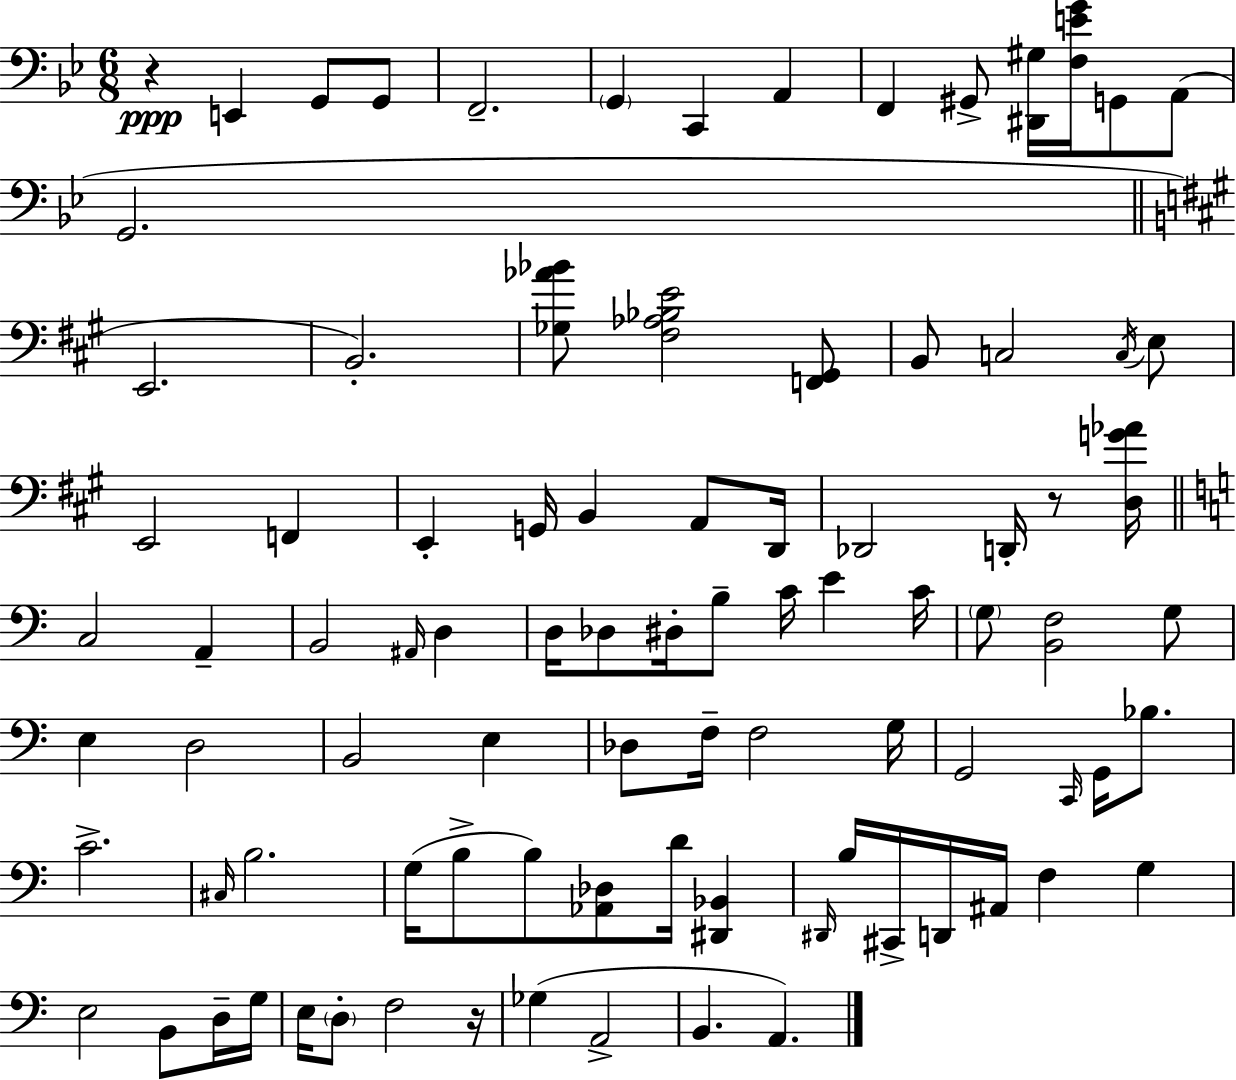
{
  \clef bass
  \numericTimeSignature
  \time 6/8
  \key g \minor
  r4\ppp e,4 g,8 g,8 | f,2.-- | \parenthesize g,4 c,4 a,4 | f,4 gis,8-> <dis, gis>16 <f e' g'>16 g,8 a,8( | \break g,2. | \bar "||" \break \key a \major e,2. | b,2.-.) | <ges aes' bes'>8 <fis aes bes e'>2 <f, gis,>8 | b,8 c2 \acciaccatura { c16 } e8 | \break e,2 f,4 | e,4-. g,16 b,4 a,8 d,16 | des,2 d,16-. r8 <d g' aes'>16 | \bar "||" \break \key c \major c2 a,4-- | b,2 \grace { ais,16 } d4 | d16 des8 dis16-. b8-- c'16 e'4 c'16 | \parenthesize g8 <b, f>2 g8 | \break e4 d2 | b,2 e4 | des8 f16-- f2 g16 | g,2 \grace { c,16 } g,16 bes8. | \break c'2.-> | \grace { cis16 } b2. | g16( b8-> b8) <aes, des>8 d'16 <dis, bes,>4 | \grace { dis,16 } b16 cis,16-> d,16 ais,16 f4 g4 | \break e2 b,8 d16-- g16 | e16 \parenthesize d8-. f2 r16 | ges4( a,2-> | b,4. a,4.) | \break \bar "|."
}